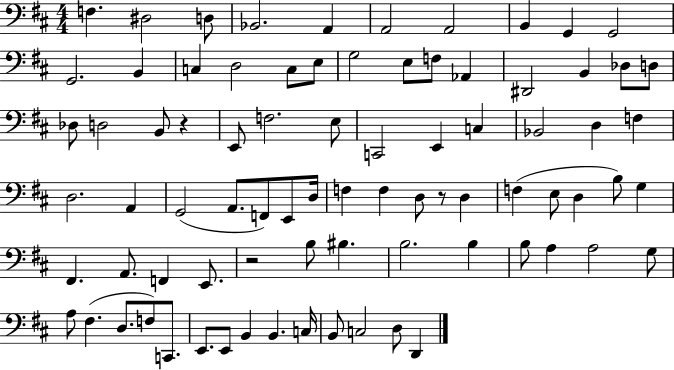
{
  \clef bass
  \numericTimeSignature
  \time 4/4
  \key d \major
  f4. dis2 d8 | bes,2. a,4 | a,2 a,2 | b,4 g,4 g,2 | \break g,2. b,4 | c4 d2 c8 e8 | g2 e8 f8 aes,4 | dis,2 b,4 des8 d8 | \break des8 d2 b,8 r4 | e,8 f2. e8 | c,2 e,4 c4 | bes,2 d4 f4 | \break d2. a,4 | g,2( a,8. f,8) e,8 d16 | f4 f4 d8 r8 d4 | f4( e8 d4 b8) g4 | \break fis,4. a,8. f,4 e,8. | r2 b8 bis4. | b2. b4 | b8 a4 a2 g8 | \break a8 fis4.( d8. f8) c,8. | e,8. e,8 b,4 b,4. c16 | b,8 c2 d8 d,4 | \bar "|."
}